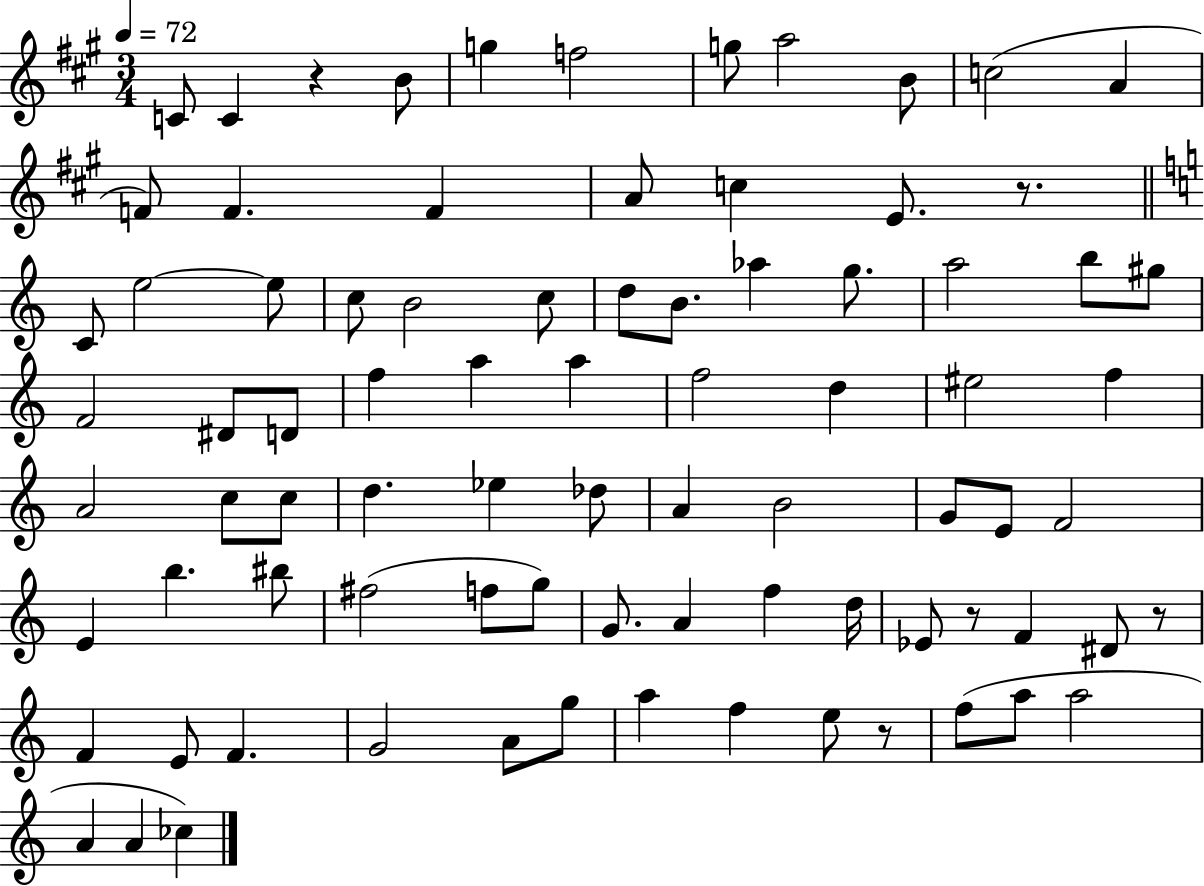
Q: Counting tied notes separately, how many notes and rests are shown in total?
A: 83